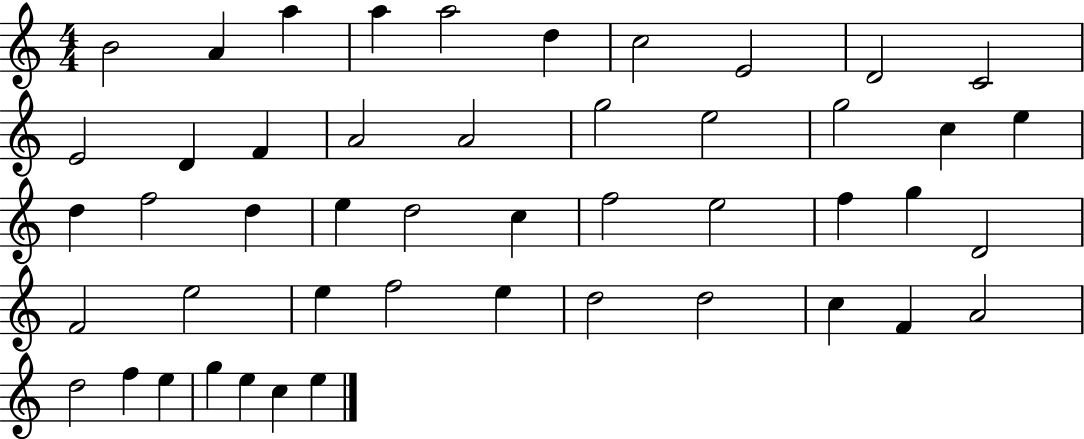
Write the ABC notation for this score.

X:1
T:
M:4/4
L:1/8
K:C
B4 A2 a2 | a2 a4 d2 | c4 E4 | D4 C4 |
E4 D2 F2 | A4 A4 | g4 e4 | g4 c2 e2 |
d2 f4 d2 | e2 d4 c2 | f4 e4 | f2 g2 D4 |
F4 e4 | e2 f4 e2 | d4 d4 | c2 F2 A4 |
d4 f2 e2 | g2 e2 c2 e2 |]